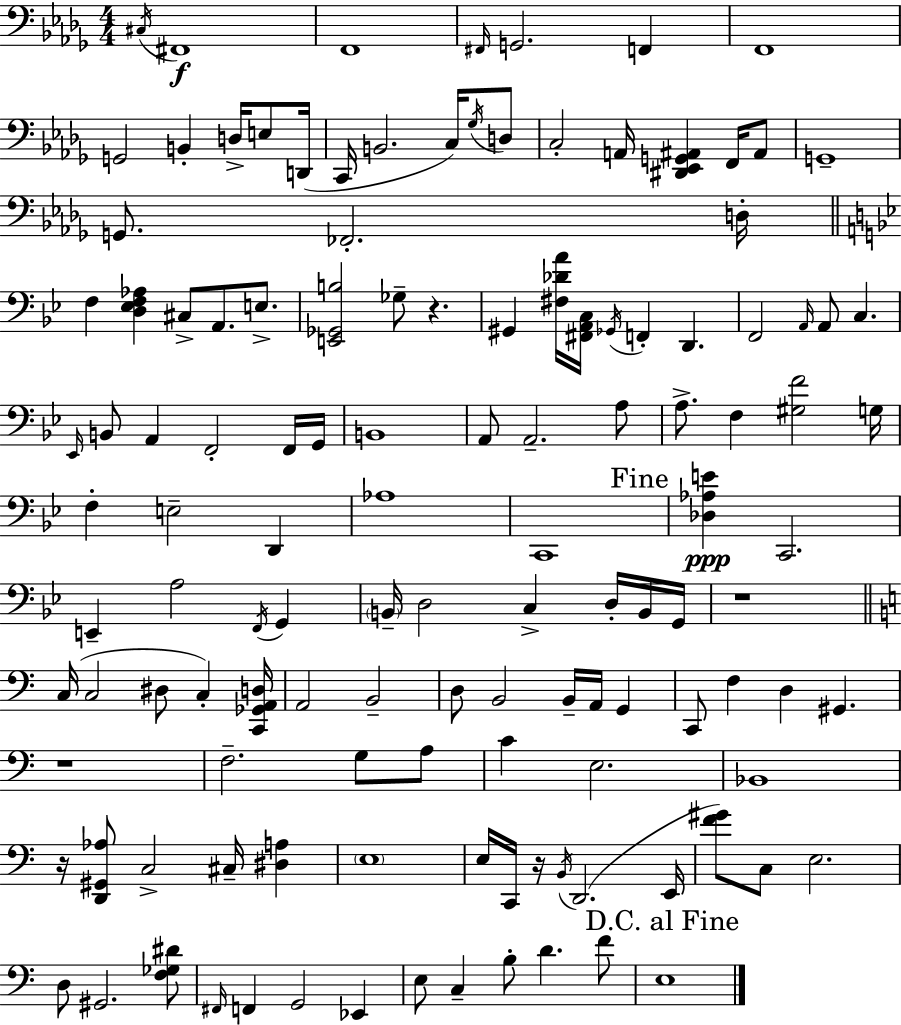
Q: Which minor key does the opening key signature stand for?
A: Bb minor